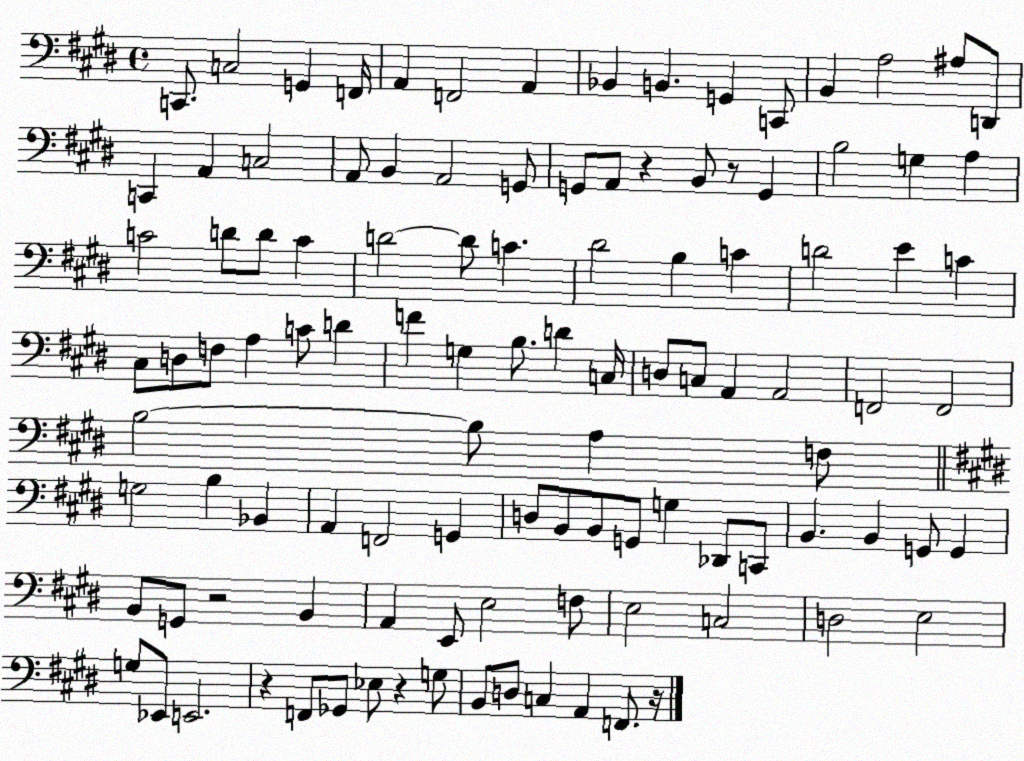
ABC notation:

X:1
T:
M:C
L:1/8
K:E clef=bass
=C,,3/2 =C,4 =G,,2 =F,,/2 | A,,2 =F,,4 A,,2 | _B,,2 =B,,3 =G,,2 =C,, | B,,2 A,4 ^A, =D,, |
=C,,2 A,,2 =C,4 | A,, B,,2 A,,4 =G,, | =G,, A,, z2 B,, z =G,,2 | B,4 =G,2 A,2 |
=C4 =D =D =C2 | =D4- =D =C3 | D4 B,2 =C2 | =D4 E2 =C2 |
C, =D, =F, A,2 =C =D2 | =F2 =G,2 B,3/2 =D2 =C,/2 | =D, =C, A,,2 A,,4 | =F,,4 =F,,4 |
B,4- B, A,2 =F, ||
K:E clef=bass
=G,4 B,2 _B,,2 | A,,2 =F,,4 =G,,2 | =D, B,, B,, =G,, =G,2 _D,, =C,, | B,,3 B,,2 =G,, =G,,2 |
B,, =G,, z4 B,,2 | A,,2 E,, E,4 =F, | E,4 =C,4 | =D,4 E,4 |
=G, _E,, =E,,6 | z2 =F,, _G,, _E, z2 =G, | B,, =D, =C,2 A,,2 =F,,3/2 z/2 |]